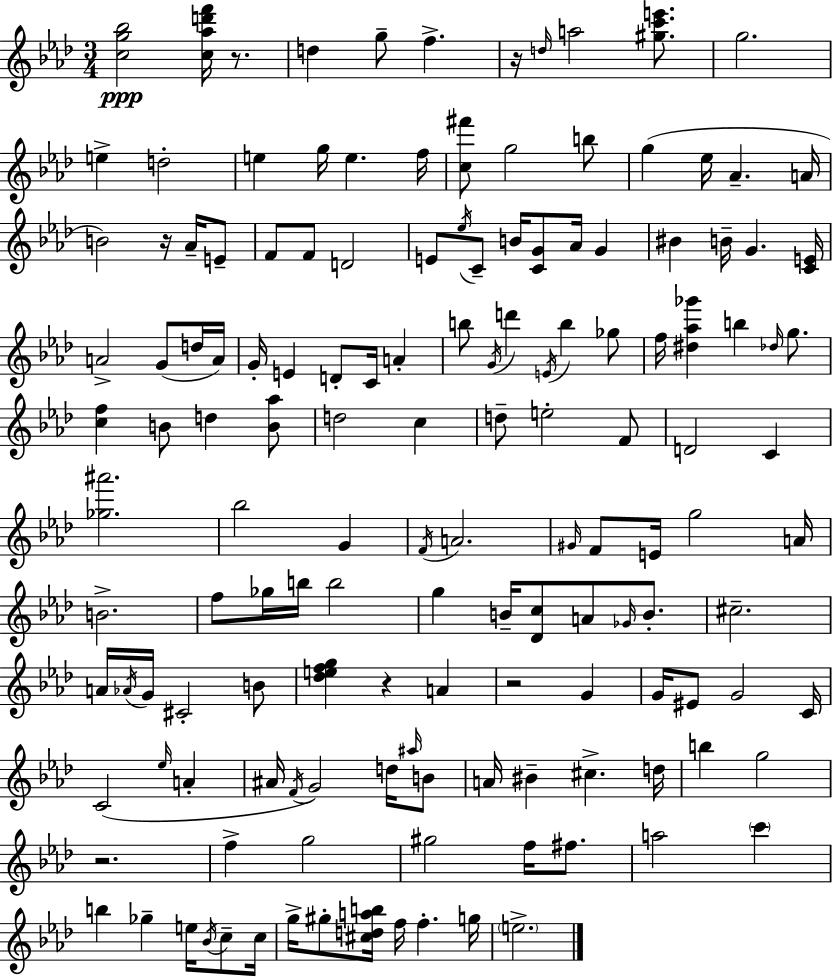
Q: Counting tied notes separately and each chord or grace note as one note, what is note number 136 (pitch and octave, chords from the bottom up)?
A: F5